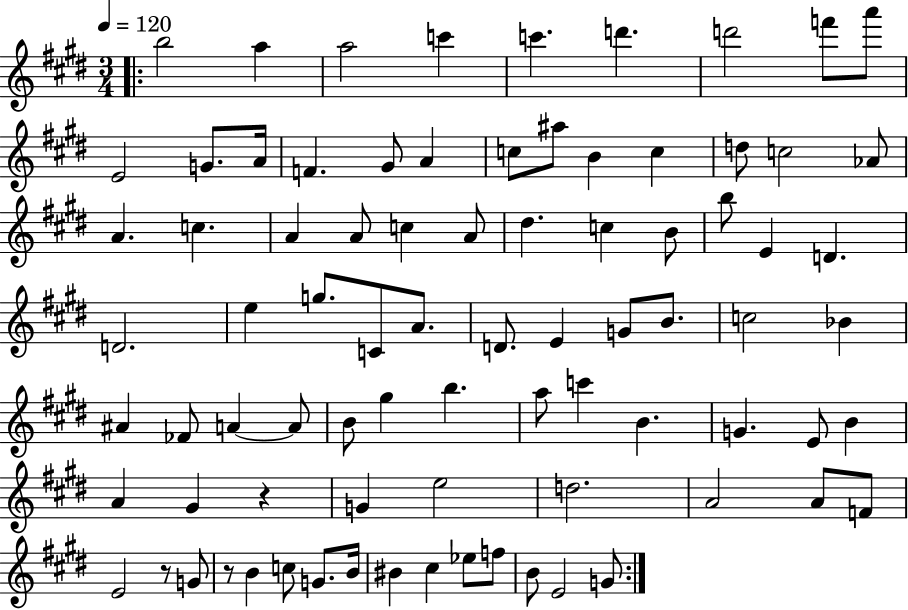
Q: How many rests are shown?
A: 3